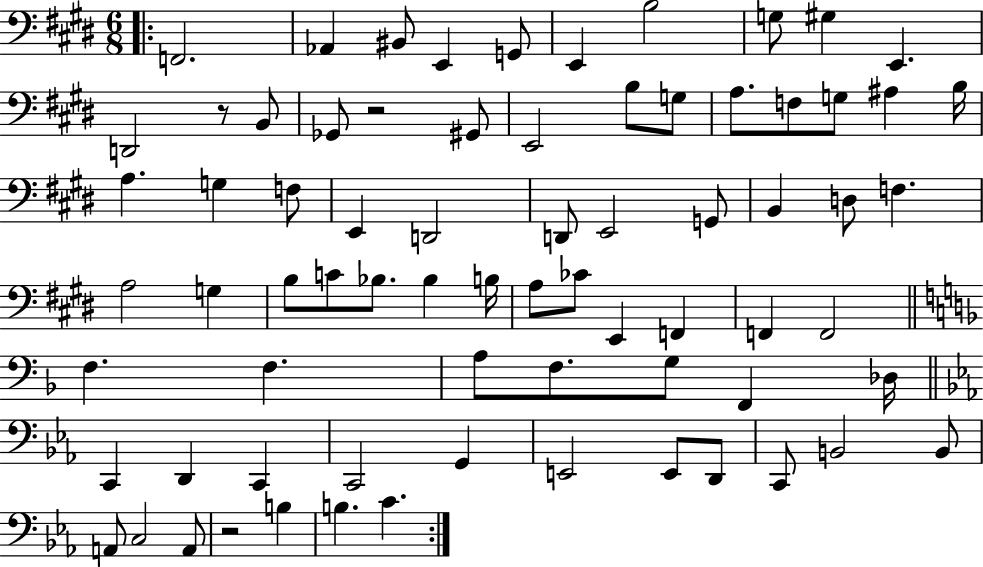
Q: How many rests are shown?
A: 3